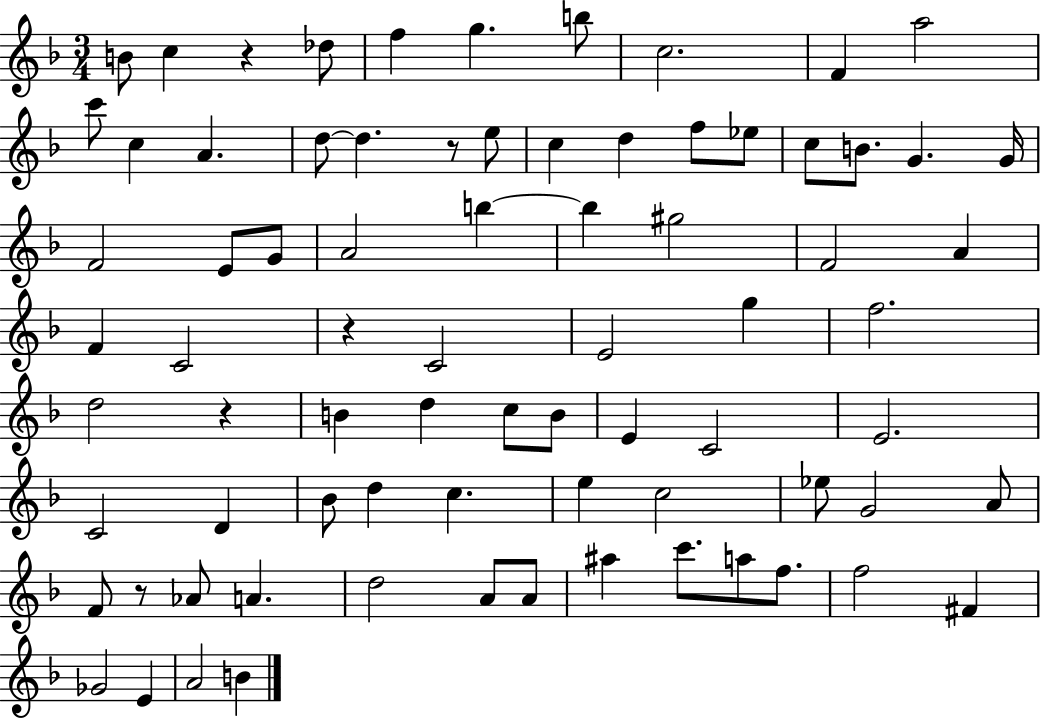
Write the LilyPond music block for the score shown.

{
  \clef treble
  \numericTimeSignature
  \time 3/4
  \key f \major
  b'8 c''4 r4 des''8 | f''4 g''4. b''8 | c''2. | f'4 a''2 | \break c'''8 c''4 a'4. | d''8~ d''4. r8 e''8 | c''4 d''4 f''8 ees''8 | c''8 b'8. g'4. g'16 | \break f'2 e'8 g'8 | a'2 b''4~ | b''4 gis''2 | f'2 a'4 | \break f'4 c'2 | r4 c'2 | e'2 g''4 | f''2. | \break d''2 r4 | b'4 d''4 c''8 b'8 | e'4 c'2 | e'2. | \break c'2 d'4 | bes'8 d''4 c''4. | e''4 c''2 | ees''8 g'2 a'8 | \break f'8 r8 aes'8 a'4. | d''2 a'8 a'8 | ais''4 c'''8. a''8 f''8. | f''2 fis'4 | \break ges'2 e'4 | a'2 b'4 | \bar "|."
}